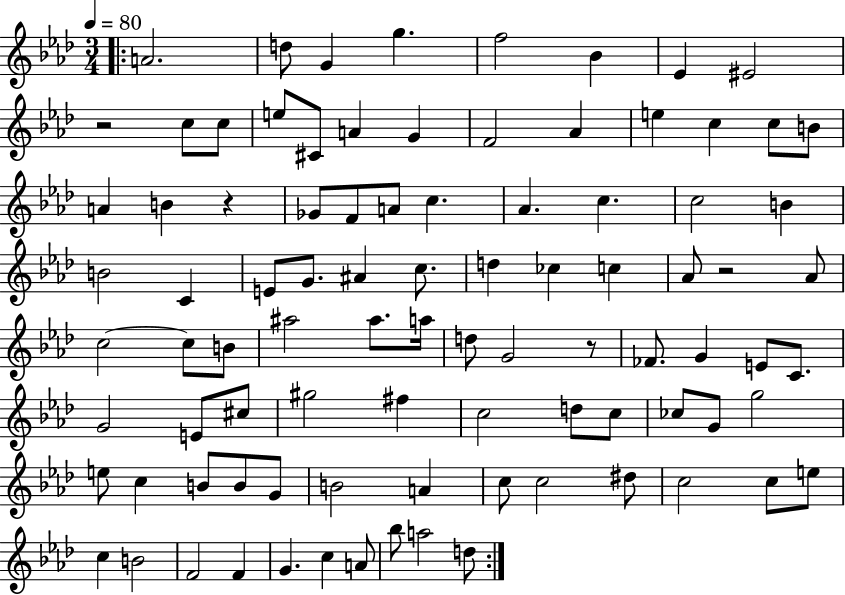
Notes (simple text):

A4/h. D5/e G4/q G5/q. F5/h Bb4/q Eb4/q E#4/h R/h C5/e C5/e E5/e C#4/e A4/q G4/q F4/h Ab4/q E5/q C5/q C5/e B4/e A4/q B4/q R/q Gb4/e F4/e A4/e C5/q. Ab4/q. C5/q. C5/h B4/q B4/h C4/q E4/e G4/e. A#4/q C5/e. D5/q Cb5/q C5/q Ab4/e R/h Ab4/e C5/h C5/e B4/e A#5/h A#5/e. A5/s D5/e G4/h R/e Fb4/e. G4/q E4/e C4/e. G4/h E4/e C#5/e G#5/h F#5/q C5/h D5/e C5/e Cb5/e G4/e G5/h E5/e C5/q B4/e B4/e G4/e B4/h A4/q C5/e C5/h D#5/e C5/h C5/e E5/e C5/q B4/h F4/h F4/q G4/q. C5/q A4/e Bb5/e A5/h D5/e